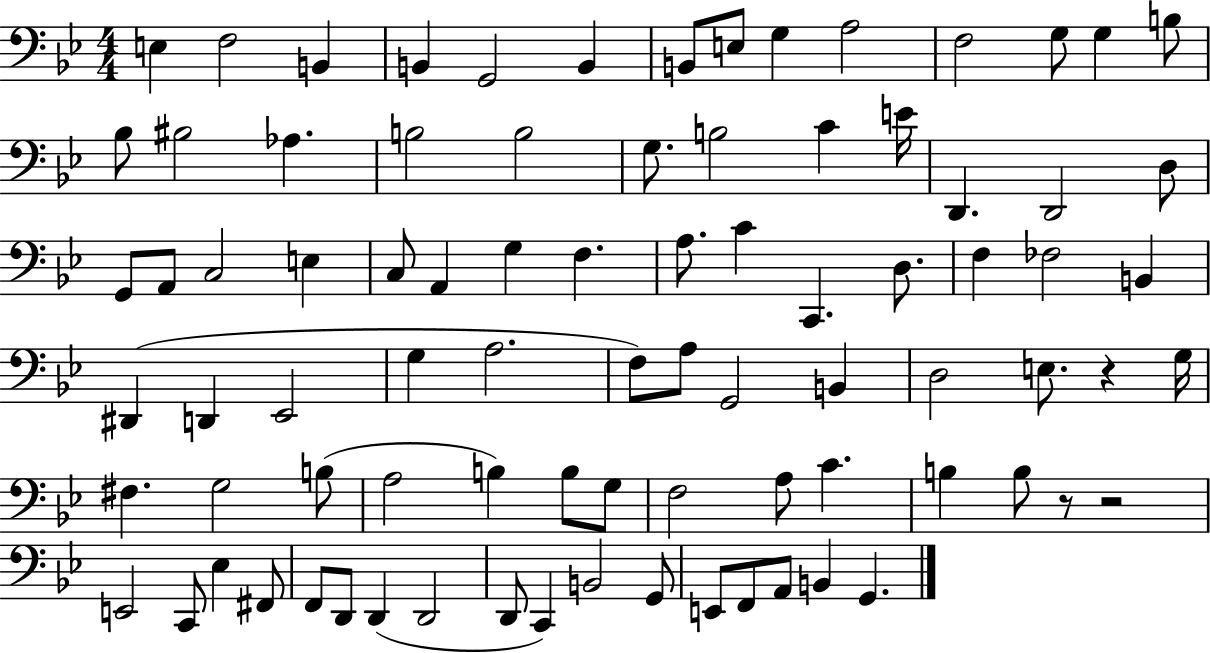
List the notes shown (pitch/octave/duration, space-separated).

E3/q F3/h B2/q B2/q G2/h B2/q B2/e E3/e G3/q A3/h F3/h G3/e G3/q B3/e Bb3/e B#3/h Ab3/q. B3/h B3/h G3/e. B3/h C4/q E4/s D2/q. D2/h D3/e G2/e A2/e C3/h E3/q C3/e A2/q G3/q F3/q. A3/e. C4/q C2/q. D3/e. F3/q Fb3/h B2/q D#2/q D2/q Eb2/h G3/q A3/h. F3/e A3/e G2/h B2/q D3/h E3/e. R/q G3/s F#3/q. G3/h B3/e A3/h B3/q B3/e G3/e F3/h A3/e C4/q. B3/q B3/e R/e R/h E2/h C2/e Eb3/q F#2/e F2/e D2/e D2/q D2/h D2/e C2/q B2/h G2/e E2/e F2/e A2/e B2/q G2/q.